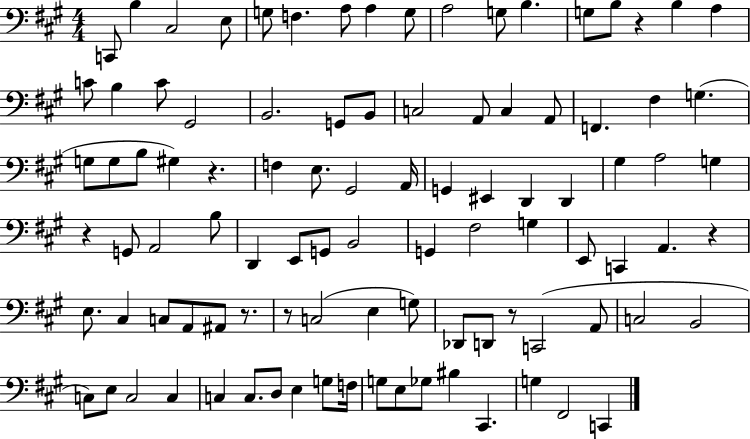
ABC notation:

X:1
T:
M:4/4
L:1/8
K:A clef=bass
=C,, B,2 ^C,4 E, | =G, =F,3 A, A,2 =G, | A,4 =G, B,3 | =G, B, z2 B,2 A,2 |
=C B,2 =C G,,4 | B,,6 =G,, B,, | =C,4 A,, =C,2 A,, | =F,,3 ^F,2 (=G,3 |
=G, =G, B, ^G,2) z3 | =F,2 E,3/2 G,,4 A,,/2 | =G,,2 ^E,,2 D,,2 D,,2 | G,2 A,4 =G,2 |
z2 =G,, A,,4 B, | D,,2 E,, =G,, B,,4 | =G,,2 F,4 =G,2 | E,, =C,,2 A,,3 z2 |
E,3/2 C,2 =C, A,, ^A,, z3/2 | z (=C,4 E,2 =G,) | _D,, =D,, z (=C,,4 A,, | =C,4 B,,4 |
=C,) E, =C,4 =C,2 | =C,2 =C,3/2 D, E,2 =G, =F,/2 | =G, E, _G, ^B,2 C,,3 | =G,2 F,,4 =C,,2 |]